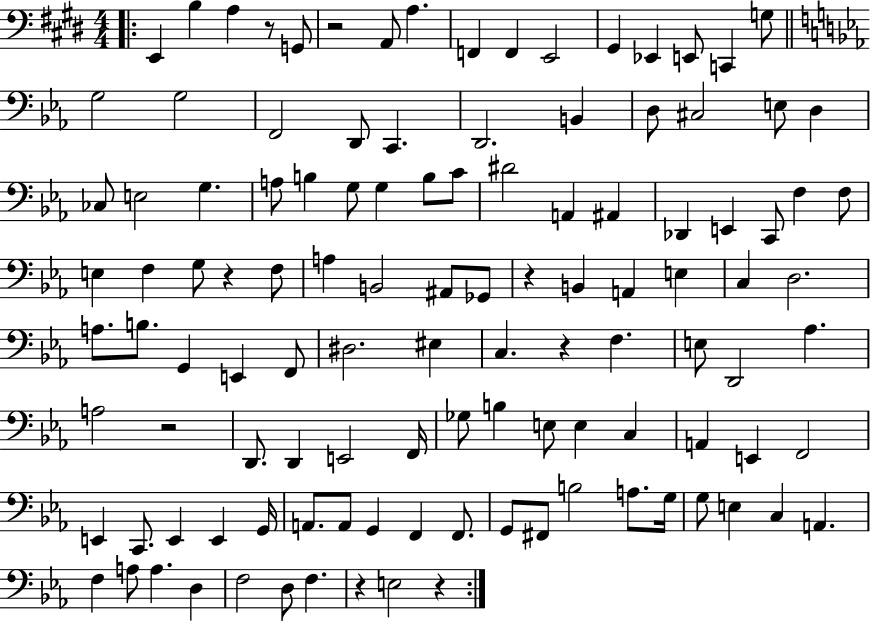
X:1
T:
M:4/4
L:1/8
K:E clef=bass
|: E,,2 B,2 A,2 z =G,, | z4 A,, A,3 | =F,,2 =F,,2 E,,4 | G,,2 _E,,2 =E,, =C,,2 =G, ||
K:Eb clef=bass
G,4 G,4 | F,,4 D,, C,,3 | D,,6 =B,,2 | D, ^C,4 =E, D,2 |
_C, =E,4 G,3 | =A, =B,2 G, G,2 =B, C | ^D4 =A,,2 ^A,,2 | _D,,2 =E,,2 C,, F,2 F, |
=E,2 F,2 G, z2 F, | =A,2 =B,,4 ^A,, _G,, | z2 =B,,2 =A,,2 =E,2 | C,2 D,6 |
=A,3/2 =B,3/2 G,,2 =E,,2 F,, | ^D,6 ^E,2 | C,3 z2 F,3 | =E, D,,4 A,3 |
=A,4 z4 | D,,3/2 D,,2 =E,,4 F,,/2 | _G, =B,2 =E, =E,2 C,2 | =A,,2 =E,,2 F,,4 |
=E,,2 C,,3/2 =E,,2 =E,,2 G,,/2 | =A,,3/2 =A,, G,,2 F,,2 F,,3/2 | G,, ^F,, =B,4 =A,3/2 G,/2 | G, =E,2 C,2 =A,,3 |
F,2 =A, =A,3 D,2 | F,4 D, F,3 | z2 =E,4 z2 :|